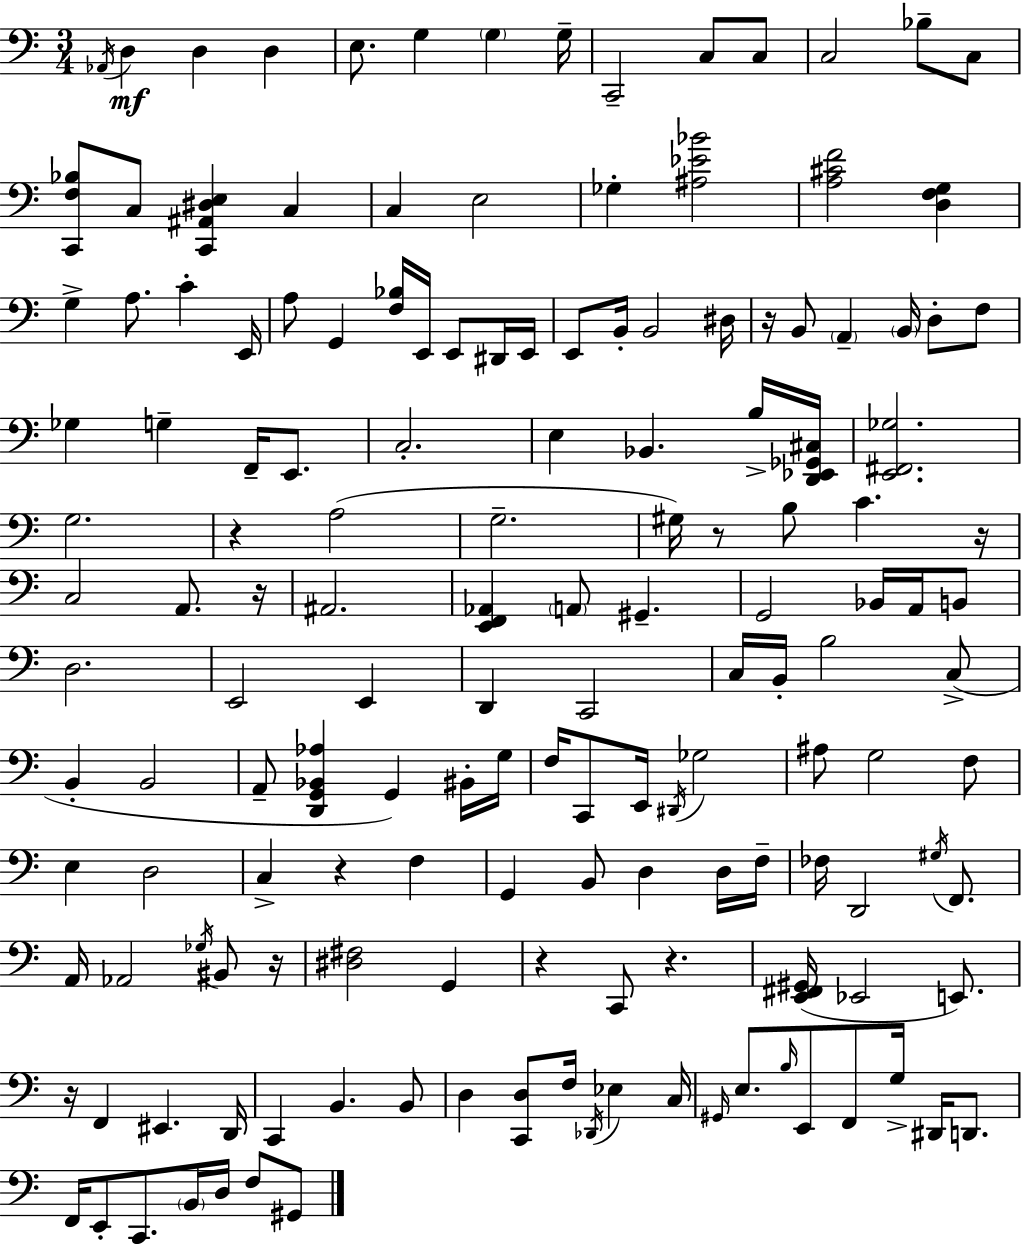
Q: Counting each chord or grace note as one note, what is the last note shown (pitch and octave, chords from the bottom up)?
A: G#2